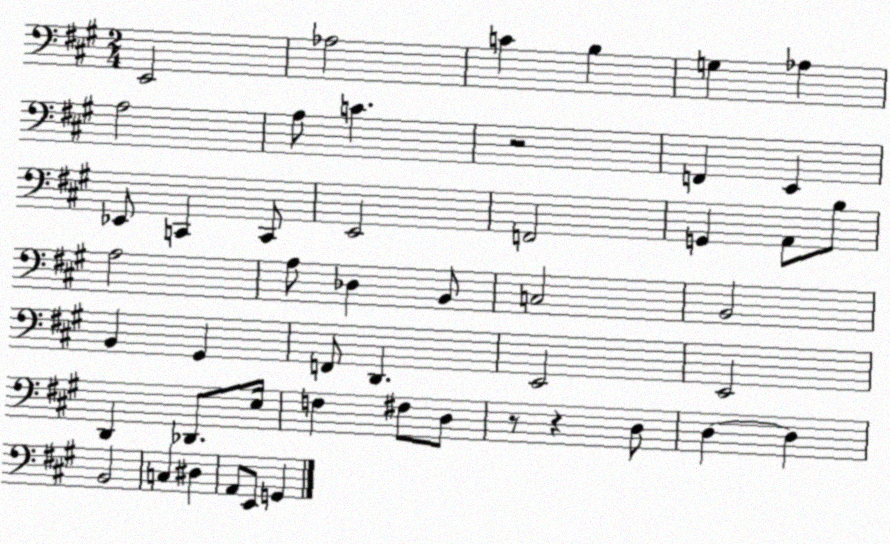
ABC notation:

X:1
T:
M:2/4
L:1/8
K:A clef=bass
E,,4 | _A,4 | =C2 B,2 | =G,2 _A,2 |
A,4 | A, =C3 | z4 | =F,,2 E,,2 |
_E,, =C,,2 =C,, | E,,4 | =F,,4 | =G,,2 A,, B, |
A,4 | A, _D,2 B,, | =C,4 | B,,4 |
B,,2 G,,2 | =F,, D,,3 | E,,4 | E,,4 |
D,,2 _D,,3/2 E,/2 | =F,2 ^F, D, | z z2 D, | D,2- D,2 |
B,,4 | =C,2 ^D,2 | A,, E,, =G,,2 |]